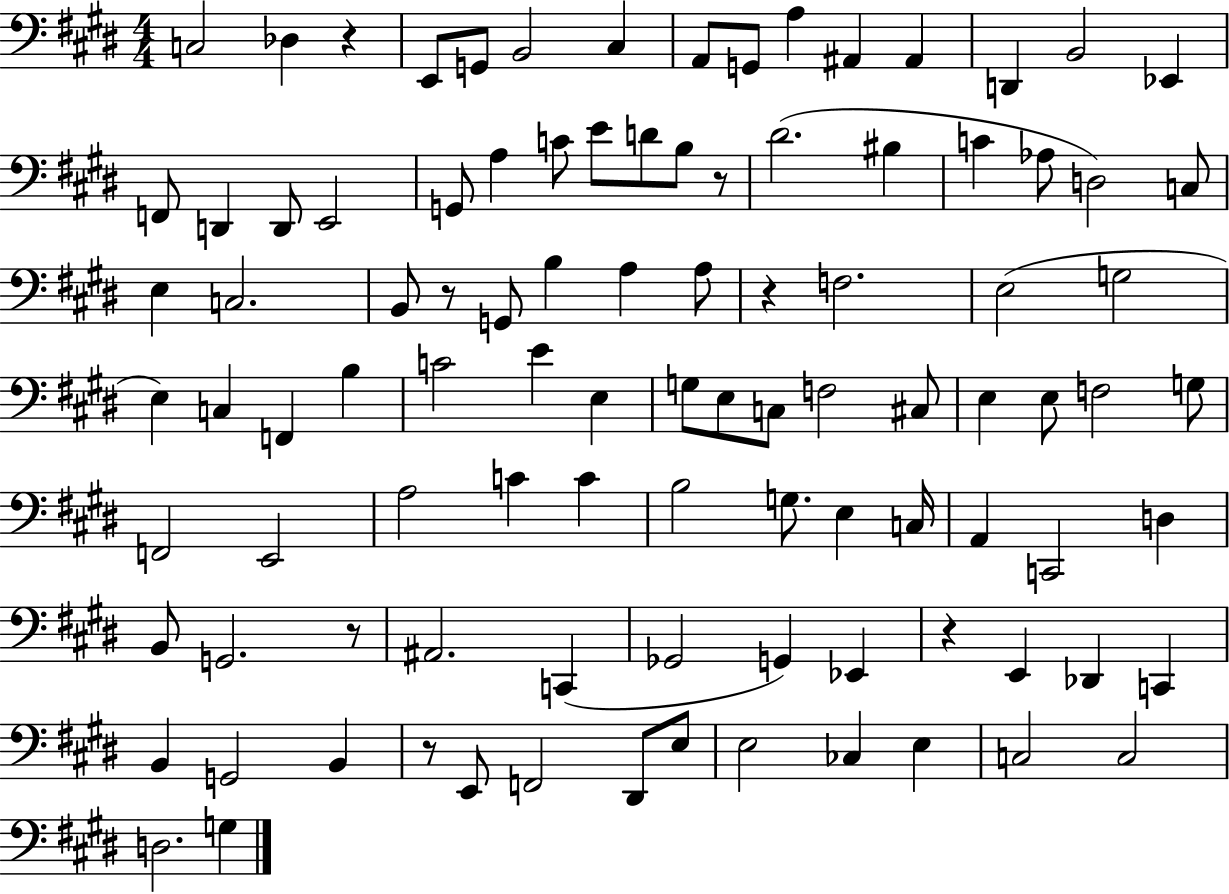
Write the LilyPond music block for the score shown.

{
  \clef bass
  \numericTimeSignature
  \time 4/4
  \key e \major
  c2 des4 r4 | e,8 g,8 b,2 cis4 | a,8 g,8 a4 ais,4 ais,4 | d,4 b,2 ees,4 | \break f,8 d,4 d,8 e,2 | g,8 a4 c'8 e'8 d'8 b8 r8 | dis'2.( bis4 | c'4 aes8 d2) c8 | \break e4 c2. | b,8 r8 g,8 b4 a4 a8 | r4 f2. | e2( g2 | \break e4) c4 f,4 b4 | c'2 e'4 e4 | g8 e8 c8 f2 cis8 | e4 e8 f2 g8 | \break f,2 e,2 | a2 c'4 c'4 | b2 g8. e4 c16 | a,4 c,2 d4 | \break b,8 g,2. r8 | ais,2. c,4( | ges,2 g,4) ees,4 | r4 e,4 des,4 c,4 | \break b,4 g,2 b,4 | r8 e,8 f,2 dis,8 e8 | e2 ces4 e4 | c2 c2 | \break d2. g4 | \bar "|."
}